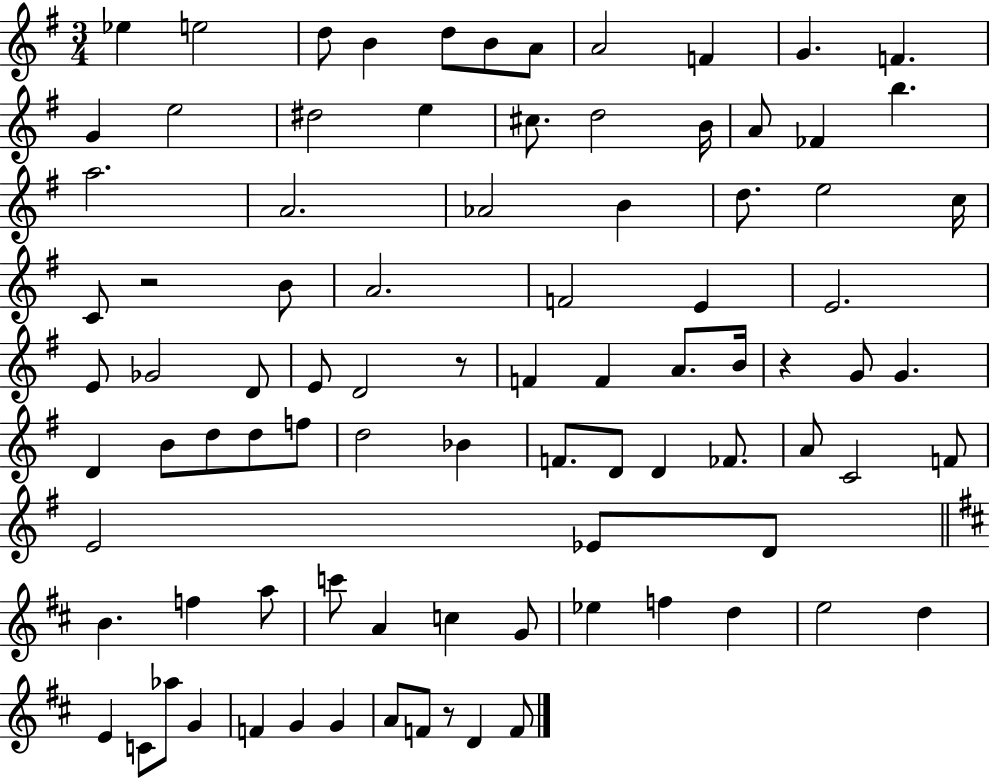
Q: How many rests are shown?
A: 4